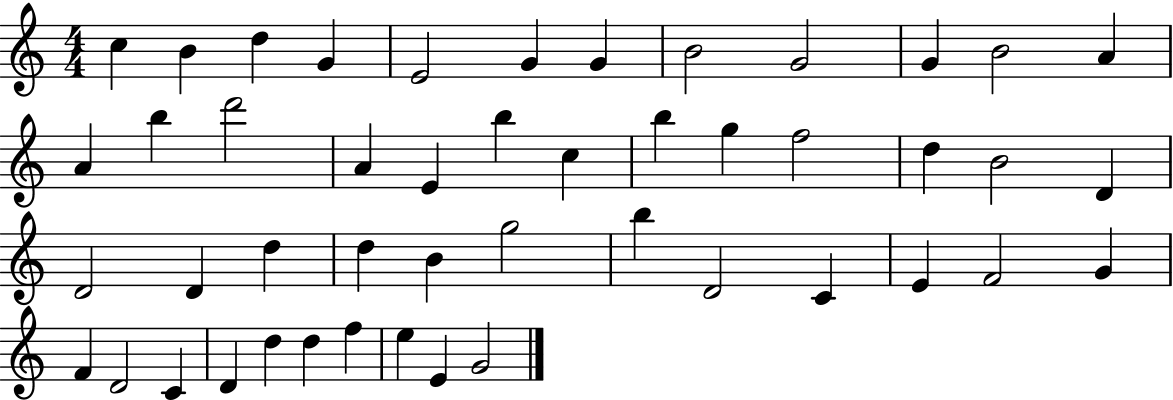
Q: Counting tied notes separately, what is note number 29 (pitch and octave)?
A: D5